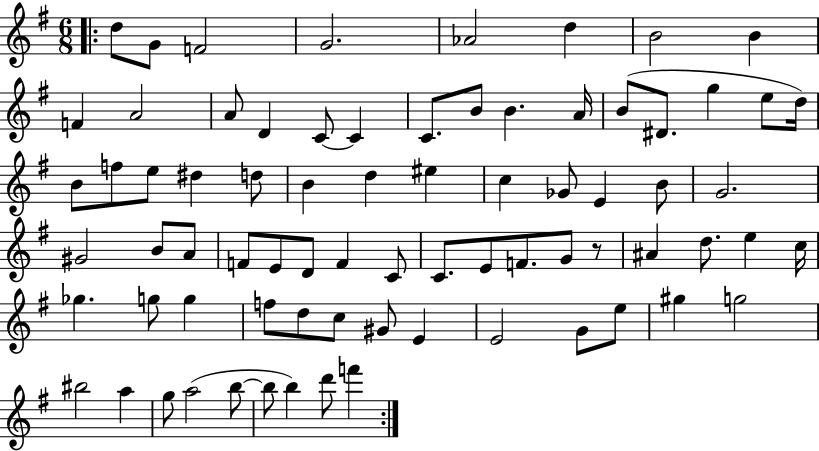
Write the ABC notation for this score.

X:1
T:
M:6/8
L:1/8
K:G
|: d G =F4 | G6 | _A4 d2 | B4 B2 |
=F2 A4 | A D2 C- C2 | C3/2 B B3 A/2 | (B ^D3/2 g2 e =d/2) |
B =f e ^d2 =d | B2 d2 ^e2 | c2 _G E2 B | G6 |
^G4 B A | =F E D =F2 C | C3/2 E =F3/2 G z | ^A2 d3/2 e2 c/2 |
_g3 =g =g2 | =f d c ^G E2 | E4 G e | ^g2 =g4 |
^b4 a2 | g (a4 b- | b b2) d' =f'2 :|